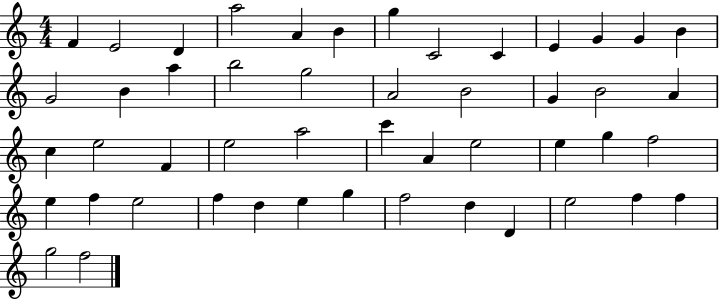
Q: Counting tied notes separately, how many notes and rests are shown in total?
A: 49